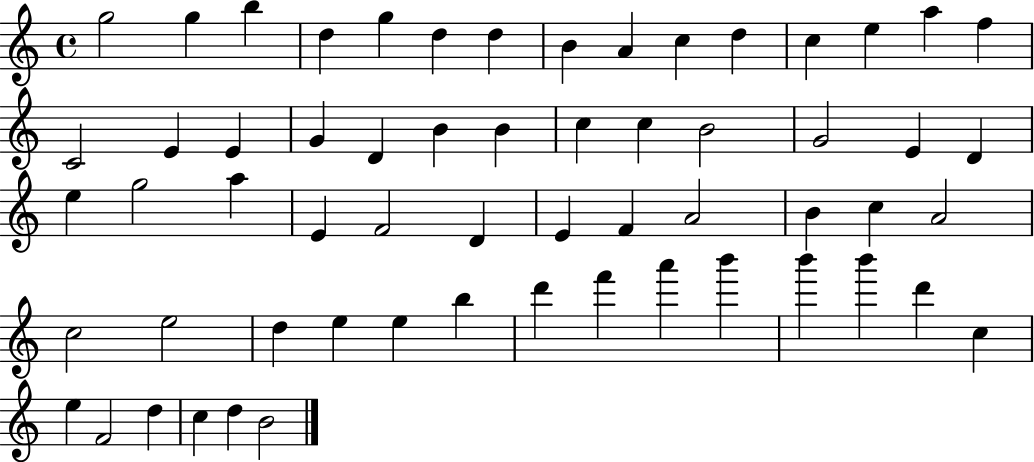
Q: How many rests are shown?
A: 0